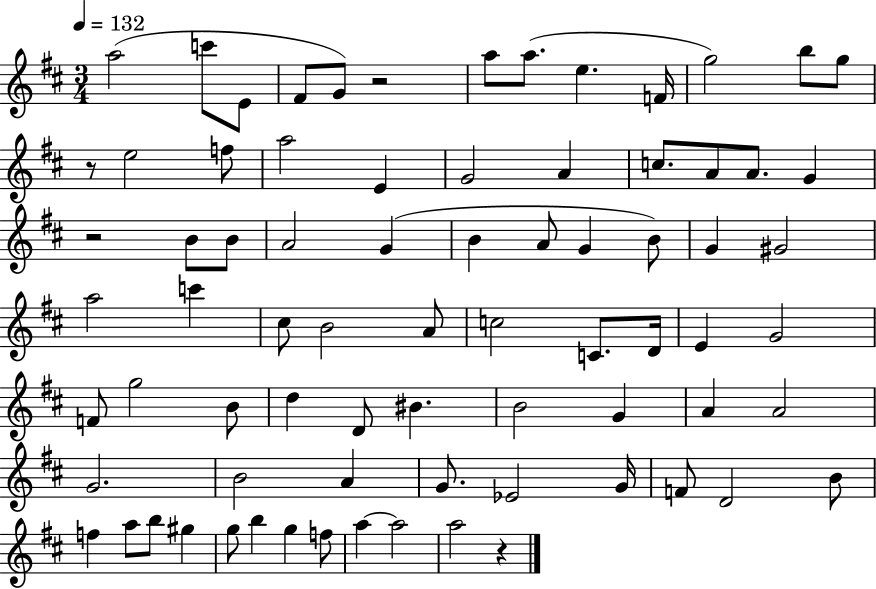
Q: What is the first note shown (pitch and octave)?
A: A5